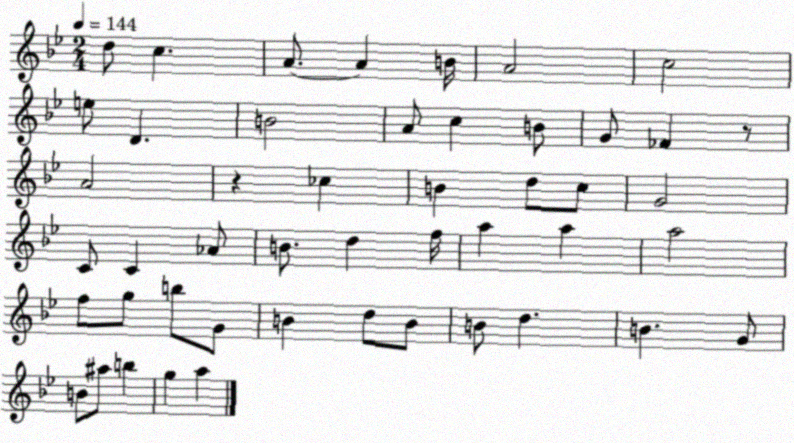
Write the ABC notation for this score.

X:1
T:
M:2/4
L:1/8
Q:1/4=144
K:Bb
d c3 | A3/2- A2 =B/2 | A4 | c4 |
=e D3 | =B4 | A c2 =B | G _F2 z |
A4 | z2 _c2 | =B2 d c | G4 |
C C2 _A | =B3/2 d2 f/2 | a2 a2 | a4 |
f g =b G | =B2 d =B | =B d3 | =B3 G |
=B ^a =b2 | g2 a2 |]